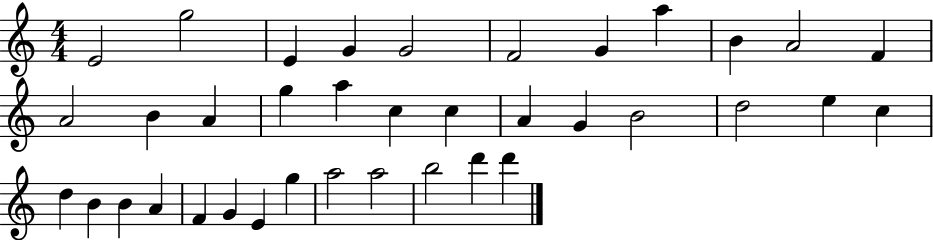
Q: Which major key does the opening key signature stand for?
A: C major